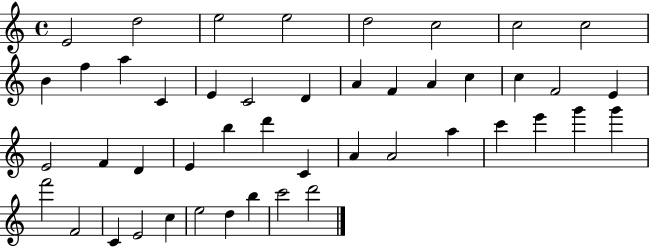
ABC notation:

X:1
T:
M:C
L:1/8
K:C
E4 d4 | e4 e4 | d4 c4 | c4 c4 |
B2 f2 a2 C2 | E2 C4 D2 | A2 F2 A2 c2 | c2 F4 E2 |
E4 F2 D2 | E2 b2 d'2 C2 | A2 A4 a2 | c'2 e'2 g'2 g'2 |
f'4 F4 | C2 E4 c2 | e4 d2 b2 | c'4 d'4 |]